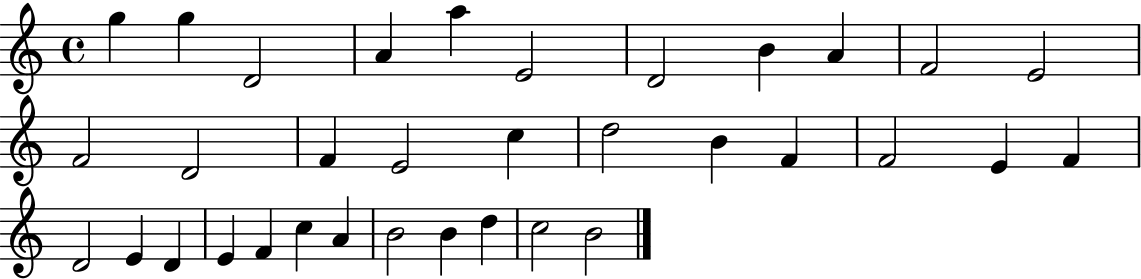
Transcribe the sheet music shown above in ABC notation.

X:1
T:
M:C
L:1/8
K:C
g2 g2 D4 | A2 a2 E4 | D4 B2 A2 | F4 E4 |
F4 D4 | F2 E4 c2 | d4 B2 F2 | F4 E2 F2 |
D4 E2 D2 | E2 F2 c2 A2 | B4 B2 d2 | c4 B4 |]